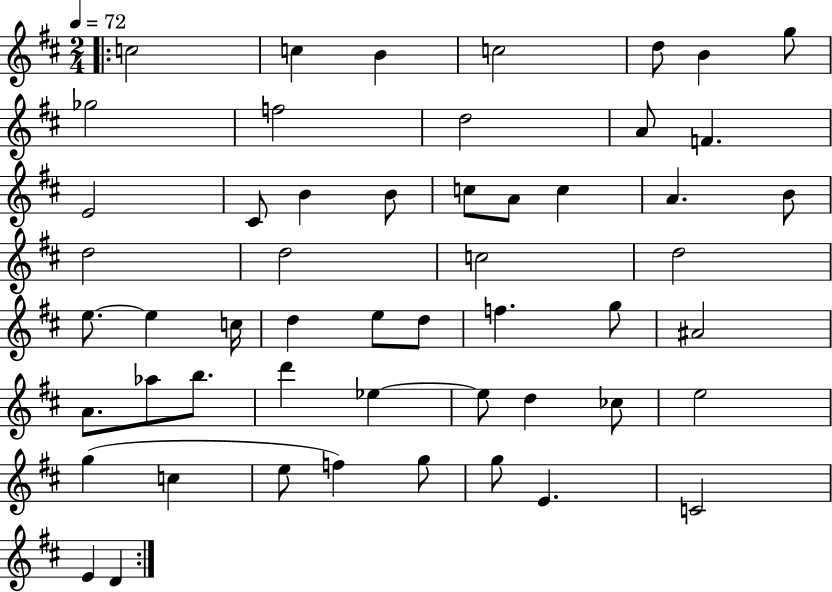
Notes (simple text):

C5/h C5/q B4/q C5/h D5/e B4/q G5/e Gb5/h F5/h D5/h A4/e F4/q. E4/h C#4/e B4/q B4/e C5/e A4/e C5/q A4/q. B4/e D5/h D5/h C5/h D5/h E5/e. E5/q C5/s D5/q E5/e D5/e F5/q. G5/e A#4/h A4/e. Ab5/e B5/e. D6/q Eb5/q Eb5/e D5/q Cb5/e E5/h G5/q C5/q E5/e F5/q G5/e G5/e E4/q. C4/h E4/q D4/q